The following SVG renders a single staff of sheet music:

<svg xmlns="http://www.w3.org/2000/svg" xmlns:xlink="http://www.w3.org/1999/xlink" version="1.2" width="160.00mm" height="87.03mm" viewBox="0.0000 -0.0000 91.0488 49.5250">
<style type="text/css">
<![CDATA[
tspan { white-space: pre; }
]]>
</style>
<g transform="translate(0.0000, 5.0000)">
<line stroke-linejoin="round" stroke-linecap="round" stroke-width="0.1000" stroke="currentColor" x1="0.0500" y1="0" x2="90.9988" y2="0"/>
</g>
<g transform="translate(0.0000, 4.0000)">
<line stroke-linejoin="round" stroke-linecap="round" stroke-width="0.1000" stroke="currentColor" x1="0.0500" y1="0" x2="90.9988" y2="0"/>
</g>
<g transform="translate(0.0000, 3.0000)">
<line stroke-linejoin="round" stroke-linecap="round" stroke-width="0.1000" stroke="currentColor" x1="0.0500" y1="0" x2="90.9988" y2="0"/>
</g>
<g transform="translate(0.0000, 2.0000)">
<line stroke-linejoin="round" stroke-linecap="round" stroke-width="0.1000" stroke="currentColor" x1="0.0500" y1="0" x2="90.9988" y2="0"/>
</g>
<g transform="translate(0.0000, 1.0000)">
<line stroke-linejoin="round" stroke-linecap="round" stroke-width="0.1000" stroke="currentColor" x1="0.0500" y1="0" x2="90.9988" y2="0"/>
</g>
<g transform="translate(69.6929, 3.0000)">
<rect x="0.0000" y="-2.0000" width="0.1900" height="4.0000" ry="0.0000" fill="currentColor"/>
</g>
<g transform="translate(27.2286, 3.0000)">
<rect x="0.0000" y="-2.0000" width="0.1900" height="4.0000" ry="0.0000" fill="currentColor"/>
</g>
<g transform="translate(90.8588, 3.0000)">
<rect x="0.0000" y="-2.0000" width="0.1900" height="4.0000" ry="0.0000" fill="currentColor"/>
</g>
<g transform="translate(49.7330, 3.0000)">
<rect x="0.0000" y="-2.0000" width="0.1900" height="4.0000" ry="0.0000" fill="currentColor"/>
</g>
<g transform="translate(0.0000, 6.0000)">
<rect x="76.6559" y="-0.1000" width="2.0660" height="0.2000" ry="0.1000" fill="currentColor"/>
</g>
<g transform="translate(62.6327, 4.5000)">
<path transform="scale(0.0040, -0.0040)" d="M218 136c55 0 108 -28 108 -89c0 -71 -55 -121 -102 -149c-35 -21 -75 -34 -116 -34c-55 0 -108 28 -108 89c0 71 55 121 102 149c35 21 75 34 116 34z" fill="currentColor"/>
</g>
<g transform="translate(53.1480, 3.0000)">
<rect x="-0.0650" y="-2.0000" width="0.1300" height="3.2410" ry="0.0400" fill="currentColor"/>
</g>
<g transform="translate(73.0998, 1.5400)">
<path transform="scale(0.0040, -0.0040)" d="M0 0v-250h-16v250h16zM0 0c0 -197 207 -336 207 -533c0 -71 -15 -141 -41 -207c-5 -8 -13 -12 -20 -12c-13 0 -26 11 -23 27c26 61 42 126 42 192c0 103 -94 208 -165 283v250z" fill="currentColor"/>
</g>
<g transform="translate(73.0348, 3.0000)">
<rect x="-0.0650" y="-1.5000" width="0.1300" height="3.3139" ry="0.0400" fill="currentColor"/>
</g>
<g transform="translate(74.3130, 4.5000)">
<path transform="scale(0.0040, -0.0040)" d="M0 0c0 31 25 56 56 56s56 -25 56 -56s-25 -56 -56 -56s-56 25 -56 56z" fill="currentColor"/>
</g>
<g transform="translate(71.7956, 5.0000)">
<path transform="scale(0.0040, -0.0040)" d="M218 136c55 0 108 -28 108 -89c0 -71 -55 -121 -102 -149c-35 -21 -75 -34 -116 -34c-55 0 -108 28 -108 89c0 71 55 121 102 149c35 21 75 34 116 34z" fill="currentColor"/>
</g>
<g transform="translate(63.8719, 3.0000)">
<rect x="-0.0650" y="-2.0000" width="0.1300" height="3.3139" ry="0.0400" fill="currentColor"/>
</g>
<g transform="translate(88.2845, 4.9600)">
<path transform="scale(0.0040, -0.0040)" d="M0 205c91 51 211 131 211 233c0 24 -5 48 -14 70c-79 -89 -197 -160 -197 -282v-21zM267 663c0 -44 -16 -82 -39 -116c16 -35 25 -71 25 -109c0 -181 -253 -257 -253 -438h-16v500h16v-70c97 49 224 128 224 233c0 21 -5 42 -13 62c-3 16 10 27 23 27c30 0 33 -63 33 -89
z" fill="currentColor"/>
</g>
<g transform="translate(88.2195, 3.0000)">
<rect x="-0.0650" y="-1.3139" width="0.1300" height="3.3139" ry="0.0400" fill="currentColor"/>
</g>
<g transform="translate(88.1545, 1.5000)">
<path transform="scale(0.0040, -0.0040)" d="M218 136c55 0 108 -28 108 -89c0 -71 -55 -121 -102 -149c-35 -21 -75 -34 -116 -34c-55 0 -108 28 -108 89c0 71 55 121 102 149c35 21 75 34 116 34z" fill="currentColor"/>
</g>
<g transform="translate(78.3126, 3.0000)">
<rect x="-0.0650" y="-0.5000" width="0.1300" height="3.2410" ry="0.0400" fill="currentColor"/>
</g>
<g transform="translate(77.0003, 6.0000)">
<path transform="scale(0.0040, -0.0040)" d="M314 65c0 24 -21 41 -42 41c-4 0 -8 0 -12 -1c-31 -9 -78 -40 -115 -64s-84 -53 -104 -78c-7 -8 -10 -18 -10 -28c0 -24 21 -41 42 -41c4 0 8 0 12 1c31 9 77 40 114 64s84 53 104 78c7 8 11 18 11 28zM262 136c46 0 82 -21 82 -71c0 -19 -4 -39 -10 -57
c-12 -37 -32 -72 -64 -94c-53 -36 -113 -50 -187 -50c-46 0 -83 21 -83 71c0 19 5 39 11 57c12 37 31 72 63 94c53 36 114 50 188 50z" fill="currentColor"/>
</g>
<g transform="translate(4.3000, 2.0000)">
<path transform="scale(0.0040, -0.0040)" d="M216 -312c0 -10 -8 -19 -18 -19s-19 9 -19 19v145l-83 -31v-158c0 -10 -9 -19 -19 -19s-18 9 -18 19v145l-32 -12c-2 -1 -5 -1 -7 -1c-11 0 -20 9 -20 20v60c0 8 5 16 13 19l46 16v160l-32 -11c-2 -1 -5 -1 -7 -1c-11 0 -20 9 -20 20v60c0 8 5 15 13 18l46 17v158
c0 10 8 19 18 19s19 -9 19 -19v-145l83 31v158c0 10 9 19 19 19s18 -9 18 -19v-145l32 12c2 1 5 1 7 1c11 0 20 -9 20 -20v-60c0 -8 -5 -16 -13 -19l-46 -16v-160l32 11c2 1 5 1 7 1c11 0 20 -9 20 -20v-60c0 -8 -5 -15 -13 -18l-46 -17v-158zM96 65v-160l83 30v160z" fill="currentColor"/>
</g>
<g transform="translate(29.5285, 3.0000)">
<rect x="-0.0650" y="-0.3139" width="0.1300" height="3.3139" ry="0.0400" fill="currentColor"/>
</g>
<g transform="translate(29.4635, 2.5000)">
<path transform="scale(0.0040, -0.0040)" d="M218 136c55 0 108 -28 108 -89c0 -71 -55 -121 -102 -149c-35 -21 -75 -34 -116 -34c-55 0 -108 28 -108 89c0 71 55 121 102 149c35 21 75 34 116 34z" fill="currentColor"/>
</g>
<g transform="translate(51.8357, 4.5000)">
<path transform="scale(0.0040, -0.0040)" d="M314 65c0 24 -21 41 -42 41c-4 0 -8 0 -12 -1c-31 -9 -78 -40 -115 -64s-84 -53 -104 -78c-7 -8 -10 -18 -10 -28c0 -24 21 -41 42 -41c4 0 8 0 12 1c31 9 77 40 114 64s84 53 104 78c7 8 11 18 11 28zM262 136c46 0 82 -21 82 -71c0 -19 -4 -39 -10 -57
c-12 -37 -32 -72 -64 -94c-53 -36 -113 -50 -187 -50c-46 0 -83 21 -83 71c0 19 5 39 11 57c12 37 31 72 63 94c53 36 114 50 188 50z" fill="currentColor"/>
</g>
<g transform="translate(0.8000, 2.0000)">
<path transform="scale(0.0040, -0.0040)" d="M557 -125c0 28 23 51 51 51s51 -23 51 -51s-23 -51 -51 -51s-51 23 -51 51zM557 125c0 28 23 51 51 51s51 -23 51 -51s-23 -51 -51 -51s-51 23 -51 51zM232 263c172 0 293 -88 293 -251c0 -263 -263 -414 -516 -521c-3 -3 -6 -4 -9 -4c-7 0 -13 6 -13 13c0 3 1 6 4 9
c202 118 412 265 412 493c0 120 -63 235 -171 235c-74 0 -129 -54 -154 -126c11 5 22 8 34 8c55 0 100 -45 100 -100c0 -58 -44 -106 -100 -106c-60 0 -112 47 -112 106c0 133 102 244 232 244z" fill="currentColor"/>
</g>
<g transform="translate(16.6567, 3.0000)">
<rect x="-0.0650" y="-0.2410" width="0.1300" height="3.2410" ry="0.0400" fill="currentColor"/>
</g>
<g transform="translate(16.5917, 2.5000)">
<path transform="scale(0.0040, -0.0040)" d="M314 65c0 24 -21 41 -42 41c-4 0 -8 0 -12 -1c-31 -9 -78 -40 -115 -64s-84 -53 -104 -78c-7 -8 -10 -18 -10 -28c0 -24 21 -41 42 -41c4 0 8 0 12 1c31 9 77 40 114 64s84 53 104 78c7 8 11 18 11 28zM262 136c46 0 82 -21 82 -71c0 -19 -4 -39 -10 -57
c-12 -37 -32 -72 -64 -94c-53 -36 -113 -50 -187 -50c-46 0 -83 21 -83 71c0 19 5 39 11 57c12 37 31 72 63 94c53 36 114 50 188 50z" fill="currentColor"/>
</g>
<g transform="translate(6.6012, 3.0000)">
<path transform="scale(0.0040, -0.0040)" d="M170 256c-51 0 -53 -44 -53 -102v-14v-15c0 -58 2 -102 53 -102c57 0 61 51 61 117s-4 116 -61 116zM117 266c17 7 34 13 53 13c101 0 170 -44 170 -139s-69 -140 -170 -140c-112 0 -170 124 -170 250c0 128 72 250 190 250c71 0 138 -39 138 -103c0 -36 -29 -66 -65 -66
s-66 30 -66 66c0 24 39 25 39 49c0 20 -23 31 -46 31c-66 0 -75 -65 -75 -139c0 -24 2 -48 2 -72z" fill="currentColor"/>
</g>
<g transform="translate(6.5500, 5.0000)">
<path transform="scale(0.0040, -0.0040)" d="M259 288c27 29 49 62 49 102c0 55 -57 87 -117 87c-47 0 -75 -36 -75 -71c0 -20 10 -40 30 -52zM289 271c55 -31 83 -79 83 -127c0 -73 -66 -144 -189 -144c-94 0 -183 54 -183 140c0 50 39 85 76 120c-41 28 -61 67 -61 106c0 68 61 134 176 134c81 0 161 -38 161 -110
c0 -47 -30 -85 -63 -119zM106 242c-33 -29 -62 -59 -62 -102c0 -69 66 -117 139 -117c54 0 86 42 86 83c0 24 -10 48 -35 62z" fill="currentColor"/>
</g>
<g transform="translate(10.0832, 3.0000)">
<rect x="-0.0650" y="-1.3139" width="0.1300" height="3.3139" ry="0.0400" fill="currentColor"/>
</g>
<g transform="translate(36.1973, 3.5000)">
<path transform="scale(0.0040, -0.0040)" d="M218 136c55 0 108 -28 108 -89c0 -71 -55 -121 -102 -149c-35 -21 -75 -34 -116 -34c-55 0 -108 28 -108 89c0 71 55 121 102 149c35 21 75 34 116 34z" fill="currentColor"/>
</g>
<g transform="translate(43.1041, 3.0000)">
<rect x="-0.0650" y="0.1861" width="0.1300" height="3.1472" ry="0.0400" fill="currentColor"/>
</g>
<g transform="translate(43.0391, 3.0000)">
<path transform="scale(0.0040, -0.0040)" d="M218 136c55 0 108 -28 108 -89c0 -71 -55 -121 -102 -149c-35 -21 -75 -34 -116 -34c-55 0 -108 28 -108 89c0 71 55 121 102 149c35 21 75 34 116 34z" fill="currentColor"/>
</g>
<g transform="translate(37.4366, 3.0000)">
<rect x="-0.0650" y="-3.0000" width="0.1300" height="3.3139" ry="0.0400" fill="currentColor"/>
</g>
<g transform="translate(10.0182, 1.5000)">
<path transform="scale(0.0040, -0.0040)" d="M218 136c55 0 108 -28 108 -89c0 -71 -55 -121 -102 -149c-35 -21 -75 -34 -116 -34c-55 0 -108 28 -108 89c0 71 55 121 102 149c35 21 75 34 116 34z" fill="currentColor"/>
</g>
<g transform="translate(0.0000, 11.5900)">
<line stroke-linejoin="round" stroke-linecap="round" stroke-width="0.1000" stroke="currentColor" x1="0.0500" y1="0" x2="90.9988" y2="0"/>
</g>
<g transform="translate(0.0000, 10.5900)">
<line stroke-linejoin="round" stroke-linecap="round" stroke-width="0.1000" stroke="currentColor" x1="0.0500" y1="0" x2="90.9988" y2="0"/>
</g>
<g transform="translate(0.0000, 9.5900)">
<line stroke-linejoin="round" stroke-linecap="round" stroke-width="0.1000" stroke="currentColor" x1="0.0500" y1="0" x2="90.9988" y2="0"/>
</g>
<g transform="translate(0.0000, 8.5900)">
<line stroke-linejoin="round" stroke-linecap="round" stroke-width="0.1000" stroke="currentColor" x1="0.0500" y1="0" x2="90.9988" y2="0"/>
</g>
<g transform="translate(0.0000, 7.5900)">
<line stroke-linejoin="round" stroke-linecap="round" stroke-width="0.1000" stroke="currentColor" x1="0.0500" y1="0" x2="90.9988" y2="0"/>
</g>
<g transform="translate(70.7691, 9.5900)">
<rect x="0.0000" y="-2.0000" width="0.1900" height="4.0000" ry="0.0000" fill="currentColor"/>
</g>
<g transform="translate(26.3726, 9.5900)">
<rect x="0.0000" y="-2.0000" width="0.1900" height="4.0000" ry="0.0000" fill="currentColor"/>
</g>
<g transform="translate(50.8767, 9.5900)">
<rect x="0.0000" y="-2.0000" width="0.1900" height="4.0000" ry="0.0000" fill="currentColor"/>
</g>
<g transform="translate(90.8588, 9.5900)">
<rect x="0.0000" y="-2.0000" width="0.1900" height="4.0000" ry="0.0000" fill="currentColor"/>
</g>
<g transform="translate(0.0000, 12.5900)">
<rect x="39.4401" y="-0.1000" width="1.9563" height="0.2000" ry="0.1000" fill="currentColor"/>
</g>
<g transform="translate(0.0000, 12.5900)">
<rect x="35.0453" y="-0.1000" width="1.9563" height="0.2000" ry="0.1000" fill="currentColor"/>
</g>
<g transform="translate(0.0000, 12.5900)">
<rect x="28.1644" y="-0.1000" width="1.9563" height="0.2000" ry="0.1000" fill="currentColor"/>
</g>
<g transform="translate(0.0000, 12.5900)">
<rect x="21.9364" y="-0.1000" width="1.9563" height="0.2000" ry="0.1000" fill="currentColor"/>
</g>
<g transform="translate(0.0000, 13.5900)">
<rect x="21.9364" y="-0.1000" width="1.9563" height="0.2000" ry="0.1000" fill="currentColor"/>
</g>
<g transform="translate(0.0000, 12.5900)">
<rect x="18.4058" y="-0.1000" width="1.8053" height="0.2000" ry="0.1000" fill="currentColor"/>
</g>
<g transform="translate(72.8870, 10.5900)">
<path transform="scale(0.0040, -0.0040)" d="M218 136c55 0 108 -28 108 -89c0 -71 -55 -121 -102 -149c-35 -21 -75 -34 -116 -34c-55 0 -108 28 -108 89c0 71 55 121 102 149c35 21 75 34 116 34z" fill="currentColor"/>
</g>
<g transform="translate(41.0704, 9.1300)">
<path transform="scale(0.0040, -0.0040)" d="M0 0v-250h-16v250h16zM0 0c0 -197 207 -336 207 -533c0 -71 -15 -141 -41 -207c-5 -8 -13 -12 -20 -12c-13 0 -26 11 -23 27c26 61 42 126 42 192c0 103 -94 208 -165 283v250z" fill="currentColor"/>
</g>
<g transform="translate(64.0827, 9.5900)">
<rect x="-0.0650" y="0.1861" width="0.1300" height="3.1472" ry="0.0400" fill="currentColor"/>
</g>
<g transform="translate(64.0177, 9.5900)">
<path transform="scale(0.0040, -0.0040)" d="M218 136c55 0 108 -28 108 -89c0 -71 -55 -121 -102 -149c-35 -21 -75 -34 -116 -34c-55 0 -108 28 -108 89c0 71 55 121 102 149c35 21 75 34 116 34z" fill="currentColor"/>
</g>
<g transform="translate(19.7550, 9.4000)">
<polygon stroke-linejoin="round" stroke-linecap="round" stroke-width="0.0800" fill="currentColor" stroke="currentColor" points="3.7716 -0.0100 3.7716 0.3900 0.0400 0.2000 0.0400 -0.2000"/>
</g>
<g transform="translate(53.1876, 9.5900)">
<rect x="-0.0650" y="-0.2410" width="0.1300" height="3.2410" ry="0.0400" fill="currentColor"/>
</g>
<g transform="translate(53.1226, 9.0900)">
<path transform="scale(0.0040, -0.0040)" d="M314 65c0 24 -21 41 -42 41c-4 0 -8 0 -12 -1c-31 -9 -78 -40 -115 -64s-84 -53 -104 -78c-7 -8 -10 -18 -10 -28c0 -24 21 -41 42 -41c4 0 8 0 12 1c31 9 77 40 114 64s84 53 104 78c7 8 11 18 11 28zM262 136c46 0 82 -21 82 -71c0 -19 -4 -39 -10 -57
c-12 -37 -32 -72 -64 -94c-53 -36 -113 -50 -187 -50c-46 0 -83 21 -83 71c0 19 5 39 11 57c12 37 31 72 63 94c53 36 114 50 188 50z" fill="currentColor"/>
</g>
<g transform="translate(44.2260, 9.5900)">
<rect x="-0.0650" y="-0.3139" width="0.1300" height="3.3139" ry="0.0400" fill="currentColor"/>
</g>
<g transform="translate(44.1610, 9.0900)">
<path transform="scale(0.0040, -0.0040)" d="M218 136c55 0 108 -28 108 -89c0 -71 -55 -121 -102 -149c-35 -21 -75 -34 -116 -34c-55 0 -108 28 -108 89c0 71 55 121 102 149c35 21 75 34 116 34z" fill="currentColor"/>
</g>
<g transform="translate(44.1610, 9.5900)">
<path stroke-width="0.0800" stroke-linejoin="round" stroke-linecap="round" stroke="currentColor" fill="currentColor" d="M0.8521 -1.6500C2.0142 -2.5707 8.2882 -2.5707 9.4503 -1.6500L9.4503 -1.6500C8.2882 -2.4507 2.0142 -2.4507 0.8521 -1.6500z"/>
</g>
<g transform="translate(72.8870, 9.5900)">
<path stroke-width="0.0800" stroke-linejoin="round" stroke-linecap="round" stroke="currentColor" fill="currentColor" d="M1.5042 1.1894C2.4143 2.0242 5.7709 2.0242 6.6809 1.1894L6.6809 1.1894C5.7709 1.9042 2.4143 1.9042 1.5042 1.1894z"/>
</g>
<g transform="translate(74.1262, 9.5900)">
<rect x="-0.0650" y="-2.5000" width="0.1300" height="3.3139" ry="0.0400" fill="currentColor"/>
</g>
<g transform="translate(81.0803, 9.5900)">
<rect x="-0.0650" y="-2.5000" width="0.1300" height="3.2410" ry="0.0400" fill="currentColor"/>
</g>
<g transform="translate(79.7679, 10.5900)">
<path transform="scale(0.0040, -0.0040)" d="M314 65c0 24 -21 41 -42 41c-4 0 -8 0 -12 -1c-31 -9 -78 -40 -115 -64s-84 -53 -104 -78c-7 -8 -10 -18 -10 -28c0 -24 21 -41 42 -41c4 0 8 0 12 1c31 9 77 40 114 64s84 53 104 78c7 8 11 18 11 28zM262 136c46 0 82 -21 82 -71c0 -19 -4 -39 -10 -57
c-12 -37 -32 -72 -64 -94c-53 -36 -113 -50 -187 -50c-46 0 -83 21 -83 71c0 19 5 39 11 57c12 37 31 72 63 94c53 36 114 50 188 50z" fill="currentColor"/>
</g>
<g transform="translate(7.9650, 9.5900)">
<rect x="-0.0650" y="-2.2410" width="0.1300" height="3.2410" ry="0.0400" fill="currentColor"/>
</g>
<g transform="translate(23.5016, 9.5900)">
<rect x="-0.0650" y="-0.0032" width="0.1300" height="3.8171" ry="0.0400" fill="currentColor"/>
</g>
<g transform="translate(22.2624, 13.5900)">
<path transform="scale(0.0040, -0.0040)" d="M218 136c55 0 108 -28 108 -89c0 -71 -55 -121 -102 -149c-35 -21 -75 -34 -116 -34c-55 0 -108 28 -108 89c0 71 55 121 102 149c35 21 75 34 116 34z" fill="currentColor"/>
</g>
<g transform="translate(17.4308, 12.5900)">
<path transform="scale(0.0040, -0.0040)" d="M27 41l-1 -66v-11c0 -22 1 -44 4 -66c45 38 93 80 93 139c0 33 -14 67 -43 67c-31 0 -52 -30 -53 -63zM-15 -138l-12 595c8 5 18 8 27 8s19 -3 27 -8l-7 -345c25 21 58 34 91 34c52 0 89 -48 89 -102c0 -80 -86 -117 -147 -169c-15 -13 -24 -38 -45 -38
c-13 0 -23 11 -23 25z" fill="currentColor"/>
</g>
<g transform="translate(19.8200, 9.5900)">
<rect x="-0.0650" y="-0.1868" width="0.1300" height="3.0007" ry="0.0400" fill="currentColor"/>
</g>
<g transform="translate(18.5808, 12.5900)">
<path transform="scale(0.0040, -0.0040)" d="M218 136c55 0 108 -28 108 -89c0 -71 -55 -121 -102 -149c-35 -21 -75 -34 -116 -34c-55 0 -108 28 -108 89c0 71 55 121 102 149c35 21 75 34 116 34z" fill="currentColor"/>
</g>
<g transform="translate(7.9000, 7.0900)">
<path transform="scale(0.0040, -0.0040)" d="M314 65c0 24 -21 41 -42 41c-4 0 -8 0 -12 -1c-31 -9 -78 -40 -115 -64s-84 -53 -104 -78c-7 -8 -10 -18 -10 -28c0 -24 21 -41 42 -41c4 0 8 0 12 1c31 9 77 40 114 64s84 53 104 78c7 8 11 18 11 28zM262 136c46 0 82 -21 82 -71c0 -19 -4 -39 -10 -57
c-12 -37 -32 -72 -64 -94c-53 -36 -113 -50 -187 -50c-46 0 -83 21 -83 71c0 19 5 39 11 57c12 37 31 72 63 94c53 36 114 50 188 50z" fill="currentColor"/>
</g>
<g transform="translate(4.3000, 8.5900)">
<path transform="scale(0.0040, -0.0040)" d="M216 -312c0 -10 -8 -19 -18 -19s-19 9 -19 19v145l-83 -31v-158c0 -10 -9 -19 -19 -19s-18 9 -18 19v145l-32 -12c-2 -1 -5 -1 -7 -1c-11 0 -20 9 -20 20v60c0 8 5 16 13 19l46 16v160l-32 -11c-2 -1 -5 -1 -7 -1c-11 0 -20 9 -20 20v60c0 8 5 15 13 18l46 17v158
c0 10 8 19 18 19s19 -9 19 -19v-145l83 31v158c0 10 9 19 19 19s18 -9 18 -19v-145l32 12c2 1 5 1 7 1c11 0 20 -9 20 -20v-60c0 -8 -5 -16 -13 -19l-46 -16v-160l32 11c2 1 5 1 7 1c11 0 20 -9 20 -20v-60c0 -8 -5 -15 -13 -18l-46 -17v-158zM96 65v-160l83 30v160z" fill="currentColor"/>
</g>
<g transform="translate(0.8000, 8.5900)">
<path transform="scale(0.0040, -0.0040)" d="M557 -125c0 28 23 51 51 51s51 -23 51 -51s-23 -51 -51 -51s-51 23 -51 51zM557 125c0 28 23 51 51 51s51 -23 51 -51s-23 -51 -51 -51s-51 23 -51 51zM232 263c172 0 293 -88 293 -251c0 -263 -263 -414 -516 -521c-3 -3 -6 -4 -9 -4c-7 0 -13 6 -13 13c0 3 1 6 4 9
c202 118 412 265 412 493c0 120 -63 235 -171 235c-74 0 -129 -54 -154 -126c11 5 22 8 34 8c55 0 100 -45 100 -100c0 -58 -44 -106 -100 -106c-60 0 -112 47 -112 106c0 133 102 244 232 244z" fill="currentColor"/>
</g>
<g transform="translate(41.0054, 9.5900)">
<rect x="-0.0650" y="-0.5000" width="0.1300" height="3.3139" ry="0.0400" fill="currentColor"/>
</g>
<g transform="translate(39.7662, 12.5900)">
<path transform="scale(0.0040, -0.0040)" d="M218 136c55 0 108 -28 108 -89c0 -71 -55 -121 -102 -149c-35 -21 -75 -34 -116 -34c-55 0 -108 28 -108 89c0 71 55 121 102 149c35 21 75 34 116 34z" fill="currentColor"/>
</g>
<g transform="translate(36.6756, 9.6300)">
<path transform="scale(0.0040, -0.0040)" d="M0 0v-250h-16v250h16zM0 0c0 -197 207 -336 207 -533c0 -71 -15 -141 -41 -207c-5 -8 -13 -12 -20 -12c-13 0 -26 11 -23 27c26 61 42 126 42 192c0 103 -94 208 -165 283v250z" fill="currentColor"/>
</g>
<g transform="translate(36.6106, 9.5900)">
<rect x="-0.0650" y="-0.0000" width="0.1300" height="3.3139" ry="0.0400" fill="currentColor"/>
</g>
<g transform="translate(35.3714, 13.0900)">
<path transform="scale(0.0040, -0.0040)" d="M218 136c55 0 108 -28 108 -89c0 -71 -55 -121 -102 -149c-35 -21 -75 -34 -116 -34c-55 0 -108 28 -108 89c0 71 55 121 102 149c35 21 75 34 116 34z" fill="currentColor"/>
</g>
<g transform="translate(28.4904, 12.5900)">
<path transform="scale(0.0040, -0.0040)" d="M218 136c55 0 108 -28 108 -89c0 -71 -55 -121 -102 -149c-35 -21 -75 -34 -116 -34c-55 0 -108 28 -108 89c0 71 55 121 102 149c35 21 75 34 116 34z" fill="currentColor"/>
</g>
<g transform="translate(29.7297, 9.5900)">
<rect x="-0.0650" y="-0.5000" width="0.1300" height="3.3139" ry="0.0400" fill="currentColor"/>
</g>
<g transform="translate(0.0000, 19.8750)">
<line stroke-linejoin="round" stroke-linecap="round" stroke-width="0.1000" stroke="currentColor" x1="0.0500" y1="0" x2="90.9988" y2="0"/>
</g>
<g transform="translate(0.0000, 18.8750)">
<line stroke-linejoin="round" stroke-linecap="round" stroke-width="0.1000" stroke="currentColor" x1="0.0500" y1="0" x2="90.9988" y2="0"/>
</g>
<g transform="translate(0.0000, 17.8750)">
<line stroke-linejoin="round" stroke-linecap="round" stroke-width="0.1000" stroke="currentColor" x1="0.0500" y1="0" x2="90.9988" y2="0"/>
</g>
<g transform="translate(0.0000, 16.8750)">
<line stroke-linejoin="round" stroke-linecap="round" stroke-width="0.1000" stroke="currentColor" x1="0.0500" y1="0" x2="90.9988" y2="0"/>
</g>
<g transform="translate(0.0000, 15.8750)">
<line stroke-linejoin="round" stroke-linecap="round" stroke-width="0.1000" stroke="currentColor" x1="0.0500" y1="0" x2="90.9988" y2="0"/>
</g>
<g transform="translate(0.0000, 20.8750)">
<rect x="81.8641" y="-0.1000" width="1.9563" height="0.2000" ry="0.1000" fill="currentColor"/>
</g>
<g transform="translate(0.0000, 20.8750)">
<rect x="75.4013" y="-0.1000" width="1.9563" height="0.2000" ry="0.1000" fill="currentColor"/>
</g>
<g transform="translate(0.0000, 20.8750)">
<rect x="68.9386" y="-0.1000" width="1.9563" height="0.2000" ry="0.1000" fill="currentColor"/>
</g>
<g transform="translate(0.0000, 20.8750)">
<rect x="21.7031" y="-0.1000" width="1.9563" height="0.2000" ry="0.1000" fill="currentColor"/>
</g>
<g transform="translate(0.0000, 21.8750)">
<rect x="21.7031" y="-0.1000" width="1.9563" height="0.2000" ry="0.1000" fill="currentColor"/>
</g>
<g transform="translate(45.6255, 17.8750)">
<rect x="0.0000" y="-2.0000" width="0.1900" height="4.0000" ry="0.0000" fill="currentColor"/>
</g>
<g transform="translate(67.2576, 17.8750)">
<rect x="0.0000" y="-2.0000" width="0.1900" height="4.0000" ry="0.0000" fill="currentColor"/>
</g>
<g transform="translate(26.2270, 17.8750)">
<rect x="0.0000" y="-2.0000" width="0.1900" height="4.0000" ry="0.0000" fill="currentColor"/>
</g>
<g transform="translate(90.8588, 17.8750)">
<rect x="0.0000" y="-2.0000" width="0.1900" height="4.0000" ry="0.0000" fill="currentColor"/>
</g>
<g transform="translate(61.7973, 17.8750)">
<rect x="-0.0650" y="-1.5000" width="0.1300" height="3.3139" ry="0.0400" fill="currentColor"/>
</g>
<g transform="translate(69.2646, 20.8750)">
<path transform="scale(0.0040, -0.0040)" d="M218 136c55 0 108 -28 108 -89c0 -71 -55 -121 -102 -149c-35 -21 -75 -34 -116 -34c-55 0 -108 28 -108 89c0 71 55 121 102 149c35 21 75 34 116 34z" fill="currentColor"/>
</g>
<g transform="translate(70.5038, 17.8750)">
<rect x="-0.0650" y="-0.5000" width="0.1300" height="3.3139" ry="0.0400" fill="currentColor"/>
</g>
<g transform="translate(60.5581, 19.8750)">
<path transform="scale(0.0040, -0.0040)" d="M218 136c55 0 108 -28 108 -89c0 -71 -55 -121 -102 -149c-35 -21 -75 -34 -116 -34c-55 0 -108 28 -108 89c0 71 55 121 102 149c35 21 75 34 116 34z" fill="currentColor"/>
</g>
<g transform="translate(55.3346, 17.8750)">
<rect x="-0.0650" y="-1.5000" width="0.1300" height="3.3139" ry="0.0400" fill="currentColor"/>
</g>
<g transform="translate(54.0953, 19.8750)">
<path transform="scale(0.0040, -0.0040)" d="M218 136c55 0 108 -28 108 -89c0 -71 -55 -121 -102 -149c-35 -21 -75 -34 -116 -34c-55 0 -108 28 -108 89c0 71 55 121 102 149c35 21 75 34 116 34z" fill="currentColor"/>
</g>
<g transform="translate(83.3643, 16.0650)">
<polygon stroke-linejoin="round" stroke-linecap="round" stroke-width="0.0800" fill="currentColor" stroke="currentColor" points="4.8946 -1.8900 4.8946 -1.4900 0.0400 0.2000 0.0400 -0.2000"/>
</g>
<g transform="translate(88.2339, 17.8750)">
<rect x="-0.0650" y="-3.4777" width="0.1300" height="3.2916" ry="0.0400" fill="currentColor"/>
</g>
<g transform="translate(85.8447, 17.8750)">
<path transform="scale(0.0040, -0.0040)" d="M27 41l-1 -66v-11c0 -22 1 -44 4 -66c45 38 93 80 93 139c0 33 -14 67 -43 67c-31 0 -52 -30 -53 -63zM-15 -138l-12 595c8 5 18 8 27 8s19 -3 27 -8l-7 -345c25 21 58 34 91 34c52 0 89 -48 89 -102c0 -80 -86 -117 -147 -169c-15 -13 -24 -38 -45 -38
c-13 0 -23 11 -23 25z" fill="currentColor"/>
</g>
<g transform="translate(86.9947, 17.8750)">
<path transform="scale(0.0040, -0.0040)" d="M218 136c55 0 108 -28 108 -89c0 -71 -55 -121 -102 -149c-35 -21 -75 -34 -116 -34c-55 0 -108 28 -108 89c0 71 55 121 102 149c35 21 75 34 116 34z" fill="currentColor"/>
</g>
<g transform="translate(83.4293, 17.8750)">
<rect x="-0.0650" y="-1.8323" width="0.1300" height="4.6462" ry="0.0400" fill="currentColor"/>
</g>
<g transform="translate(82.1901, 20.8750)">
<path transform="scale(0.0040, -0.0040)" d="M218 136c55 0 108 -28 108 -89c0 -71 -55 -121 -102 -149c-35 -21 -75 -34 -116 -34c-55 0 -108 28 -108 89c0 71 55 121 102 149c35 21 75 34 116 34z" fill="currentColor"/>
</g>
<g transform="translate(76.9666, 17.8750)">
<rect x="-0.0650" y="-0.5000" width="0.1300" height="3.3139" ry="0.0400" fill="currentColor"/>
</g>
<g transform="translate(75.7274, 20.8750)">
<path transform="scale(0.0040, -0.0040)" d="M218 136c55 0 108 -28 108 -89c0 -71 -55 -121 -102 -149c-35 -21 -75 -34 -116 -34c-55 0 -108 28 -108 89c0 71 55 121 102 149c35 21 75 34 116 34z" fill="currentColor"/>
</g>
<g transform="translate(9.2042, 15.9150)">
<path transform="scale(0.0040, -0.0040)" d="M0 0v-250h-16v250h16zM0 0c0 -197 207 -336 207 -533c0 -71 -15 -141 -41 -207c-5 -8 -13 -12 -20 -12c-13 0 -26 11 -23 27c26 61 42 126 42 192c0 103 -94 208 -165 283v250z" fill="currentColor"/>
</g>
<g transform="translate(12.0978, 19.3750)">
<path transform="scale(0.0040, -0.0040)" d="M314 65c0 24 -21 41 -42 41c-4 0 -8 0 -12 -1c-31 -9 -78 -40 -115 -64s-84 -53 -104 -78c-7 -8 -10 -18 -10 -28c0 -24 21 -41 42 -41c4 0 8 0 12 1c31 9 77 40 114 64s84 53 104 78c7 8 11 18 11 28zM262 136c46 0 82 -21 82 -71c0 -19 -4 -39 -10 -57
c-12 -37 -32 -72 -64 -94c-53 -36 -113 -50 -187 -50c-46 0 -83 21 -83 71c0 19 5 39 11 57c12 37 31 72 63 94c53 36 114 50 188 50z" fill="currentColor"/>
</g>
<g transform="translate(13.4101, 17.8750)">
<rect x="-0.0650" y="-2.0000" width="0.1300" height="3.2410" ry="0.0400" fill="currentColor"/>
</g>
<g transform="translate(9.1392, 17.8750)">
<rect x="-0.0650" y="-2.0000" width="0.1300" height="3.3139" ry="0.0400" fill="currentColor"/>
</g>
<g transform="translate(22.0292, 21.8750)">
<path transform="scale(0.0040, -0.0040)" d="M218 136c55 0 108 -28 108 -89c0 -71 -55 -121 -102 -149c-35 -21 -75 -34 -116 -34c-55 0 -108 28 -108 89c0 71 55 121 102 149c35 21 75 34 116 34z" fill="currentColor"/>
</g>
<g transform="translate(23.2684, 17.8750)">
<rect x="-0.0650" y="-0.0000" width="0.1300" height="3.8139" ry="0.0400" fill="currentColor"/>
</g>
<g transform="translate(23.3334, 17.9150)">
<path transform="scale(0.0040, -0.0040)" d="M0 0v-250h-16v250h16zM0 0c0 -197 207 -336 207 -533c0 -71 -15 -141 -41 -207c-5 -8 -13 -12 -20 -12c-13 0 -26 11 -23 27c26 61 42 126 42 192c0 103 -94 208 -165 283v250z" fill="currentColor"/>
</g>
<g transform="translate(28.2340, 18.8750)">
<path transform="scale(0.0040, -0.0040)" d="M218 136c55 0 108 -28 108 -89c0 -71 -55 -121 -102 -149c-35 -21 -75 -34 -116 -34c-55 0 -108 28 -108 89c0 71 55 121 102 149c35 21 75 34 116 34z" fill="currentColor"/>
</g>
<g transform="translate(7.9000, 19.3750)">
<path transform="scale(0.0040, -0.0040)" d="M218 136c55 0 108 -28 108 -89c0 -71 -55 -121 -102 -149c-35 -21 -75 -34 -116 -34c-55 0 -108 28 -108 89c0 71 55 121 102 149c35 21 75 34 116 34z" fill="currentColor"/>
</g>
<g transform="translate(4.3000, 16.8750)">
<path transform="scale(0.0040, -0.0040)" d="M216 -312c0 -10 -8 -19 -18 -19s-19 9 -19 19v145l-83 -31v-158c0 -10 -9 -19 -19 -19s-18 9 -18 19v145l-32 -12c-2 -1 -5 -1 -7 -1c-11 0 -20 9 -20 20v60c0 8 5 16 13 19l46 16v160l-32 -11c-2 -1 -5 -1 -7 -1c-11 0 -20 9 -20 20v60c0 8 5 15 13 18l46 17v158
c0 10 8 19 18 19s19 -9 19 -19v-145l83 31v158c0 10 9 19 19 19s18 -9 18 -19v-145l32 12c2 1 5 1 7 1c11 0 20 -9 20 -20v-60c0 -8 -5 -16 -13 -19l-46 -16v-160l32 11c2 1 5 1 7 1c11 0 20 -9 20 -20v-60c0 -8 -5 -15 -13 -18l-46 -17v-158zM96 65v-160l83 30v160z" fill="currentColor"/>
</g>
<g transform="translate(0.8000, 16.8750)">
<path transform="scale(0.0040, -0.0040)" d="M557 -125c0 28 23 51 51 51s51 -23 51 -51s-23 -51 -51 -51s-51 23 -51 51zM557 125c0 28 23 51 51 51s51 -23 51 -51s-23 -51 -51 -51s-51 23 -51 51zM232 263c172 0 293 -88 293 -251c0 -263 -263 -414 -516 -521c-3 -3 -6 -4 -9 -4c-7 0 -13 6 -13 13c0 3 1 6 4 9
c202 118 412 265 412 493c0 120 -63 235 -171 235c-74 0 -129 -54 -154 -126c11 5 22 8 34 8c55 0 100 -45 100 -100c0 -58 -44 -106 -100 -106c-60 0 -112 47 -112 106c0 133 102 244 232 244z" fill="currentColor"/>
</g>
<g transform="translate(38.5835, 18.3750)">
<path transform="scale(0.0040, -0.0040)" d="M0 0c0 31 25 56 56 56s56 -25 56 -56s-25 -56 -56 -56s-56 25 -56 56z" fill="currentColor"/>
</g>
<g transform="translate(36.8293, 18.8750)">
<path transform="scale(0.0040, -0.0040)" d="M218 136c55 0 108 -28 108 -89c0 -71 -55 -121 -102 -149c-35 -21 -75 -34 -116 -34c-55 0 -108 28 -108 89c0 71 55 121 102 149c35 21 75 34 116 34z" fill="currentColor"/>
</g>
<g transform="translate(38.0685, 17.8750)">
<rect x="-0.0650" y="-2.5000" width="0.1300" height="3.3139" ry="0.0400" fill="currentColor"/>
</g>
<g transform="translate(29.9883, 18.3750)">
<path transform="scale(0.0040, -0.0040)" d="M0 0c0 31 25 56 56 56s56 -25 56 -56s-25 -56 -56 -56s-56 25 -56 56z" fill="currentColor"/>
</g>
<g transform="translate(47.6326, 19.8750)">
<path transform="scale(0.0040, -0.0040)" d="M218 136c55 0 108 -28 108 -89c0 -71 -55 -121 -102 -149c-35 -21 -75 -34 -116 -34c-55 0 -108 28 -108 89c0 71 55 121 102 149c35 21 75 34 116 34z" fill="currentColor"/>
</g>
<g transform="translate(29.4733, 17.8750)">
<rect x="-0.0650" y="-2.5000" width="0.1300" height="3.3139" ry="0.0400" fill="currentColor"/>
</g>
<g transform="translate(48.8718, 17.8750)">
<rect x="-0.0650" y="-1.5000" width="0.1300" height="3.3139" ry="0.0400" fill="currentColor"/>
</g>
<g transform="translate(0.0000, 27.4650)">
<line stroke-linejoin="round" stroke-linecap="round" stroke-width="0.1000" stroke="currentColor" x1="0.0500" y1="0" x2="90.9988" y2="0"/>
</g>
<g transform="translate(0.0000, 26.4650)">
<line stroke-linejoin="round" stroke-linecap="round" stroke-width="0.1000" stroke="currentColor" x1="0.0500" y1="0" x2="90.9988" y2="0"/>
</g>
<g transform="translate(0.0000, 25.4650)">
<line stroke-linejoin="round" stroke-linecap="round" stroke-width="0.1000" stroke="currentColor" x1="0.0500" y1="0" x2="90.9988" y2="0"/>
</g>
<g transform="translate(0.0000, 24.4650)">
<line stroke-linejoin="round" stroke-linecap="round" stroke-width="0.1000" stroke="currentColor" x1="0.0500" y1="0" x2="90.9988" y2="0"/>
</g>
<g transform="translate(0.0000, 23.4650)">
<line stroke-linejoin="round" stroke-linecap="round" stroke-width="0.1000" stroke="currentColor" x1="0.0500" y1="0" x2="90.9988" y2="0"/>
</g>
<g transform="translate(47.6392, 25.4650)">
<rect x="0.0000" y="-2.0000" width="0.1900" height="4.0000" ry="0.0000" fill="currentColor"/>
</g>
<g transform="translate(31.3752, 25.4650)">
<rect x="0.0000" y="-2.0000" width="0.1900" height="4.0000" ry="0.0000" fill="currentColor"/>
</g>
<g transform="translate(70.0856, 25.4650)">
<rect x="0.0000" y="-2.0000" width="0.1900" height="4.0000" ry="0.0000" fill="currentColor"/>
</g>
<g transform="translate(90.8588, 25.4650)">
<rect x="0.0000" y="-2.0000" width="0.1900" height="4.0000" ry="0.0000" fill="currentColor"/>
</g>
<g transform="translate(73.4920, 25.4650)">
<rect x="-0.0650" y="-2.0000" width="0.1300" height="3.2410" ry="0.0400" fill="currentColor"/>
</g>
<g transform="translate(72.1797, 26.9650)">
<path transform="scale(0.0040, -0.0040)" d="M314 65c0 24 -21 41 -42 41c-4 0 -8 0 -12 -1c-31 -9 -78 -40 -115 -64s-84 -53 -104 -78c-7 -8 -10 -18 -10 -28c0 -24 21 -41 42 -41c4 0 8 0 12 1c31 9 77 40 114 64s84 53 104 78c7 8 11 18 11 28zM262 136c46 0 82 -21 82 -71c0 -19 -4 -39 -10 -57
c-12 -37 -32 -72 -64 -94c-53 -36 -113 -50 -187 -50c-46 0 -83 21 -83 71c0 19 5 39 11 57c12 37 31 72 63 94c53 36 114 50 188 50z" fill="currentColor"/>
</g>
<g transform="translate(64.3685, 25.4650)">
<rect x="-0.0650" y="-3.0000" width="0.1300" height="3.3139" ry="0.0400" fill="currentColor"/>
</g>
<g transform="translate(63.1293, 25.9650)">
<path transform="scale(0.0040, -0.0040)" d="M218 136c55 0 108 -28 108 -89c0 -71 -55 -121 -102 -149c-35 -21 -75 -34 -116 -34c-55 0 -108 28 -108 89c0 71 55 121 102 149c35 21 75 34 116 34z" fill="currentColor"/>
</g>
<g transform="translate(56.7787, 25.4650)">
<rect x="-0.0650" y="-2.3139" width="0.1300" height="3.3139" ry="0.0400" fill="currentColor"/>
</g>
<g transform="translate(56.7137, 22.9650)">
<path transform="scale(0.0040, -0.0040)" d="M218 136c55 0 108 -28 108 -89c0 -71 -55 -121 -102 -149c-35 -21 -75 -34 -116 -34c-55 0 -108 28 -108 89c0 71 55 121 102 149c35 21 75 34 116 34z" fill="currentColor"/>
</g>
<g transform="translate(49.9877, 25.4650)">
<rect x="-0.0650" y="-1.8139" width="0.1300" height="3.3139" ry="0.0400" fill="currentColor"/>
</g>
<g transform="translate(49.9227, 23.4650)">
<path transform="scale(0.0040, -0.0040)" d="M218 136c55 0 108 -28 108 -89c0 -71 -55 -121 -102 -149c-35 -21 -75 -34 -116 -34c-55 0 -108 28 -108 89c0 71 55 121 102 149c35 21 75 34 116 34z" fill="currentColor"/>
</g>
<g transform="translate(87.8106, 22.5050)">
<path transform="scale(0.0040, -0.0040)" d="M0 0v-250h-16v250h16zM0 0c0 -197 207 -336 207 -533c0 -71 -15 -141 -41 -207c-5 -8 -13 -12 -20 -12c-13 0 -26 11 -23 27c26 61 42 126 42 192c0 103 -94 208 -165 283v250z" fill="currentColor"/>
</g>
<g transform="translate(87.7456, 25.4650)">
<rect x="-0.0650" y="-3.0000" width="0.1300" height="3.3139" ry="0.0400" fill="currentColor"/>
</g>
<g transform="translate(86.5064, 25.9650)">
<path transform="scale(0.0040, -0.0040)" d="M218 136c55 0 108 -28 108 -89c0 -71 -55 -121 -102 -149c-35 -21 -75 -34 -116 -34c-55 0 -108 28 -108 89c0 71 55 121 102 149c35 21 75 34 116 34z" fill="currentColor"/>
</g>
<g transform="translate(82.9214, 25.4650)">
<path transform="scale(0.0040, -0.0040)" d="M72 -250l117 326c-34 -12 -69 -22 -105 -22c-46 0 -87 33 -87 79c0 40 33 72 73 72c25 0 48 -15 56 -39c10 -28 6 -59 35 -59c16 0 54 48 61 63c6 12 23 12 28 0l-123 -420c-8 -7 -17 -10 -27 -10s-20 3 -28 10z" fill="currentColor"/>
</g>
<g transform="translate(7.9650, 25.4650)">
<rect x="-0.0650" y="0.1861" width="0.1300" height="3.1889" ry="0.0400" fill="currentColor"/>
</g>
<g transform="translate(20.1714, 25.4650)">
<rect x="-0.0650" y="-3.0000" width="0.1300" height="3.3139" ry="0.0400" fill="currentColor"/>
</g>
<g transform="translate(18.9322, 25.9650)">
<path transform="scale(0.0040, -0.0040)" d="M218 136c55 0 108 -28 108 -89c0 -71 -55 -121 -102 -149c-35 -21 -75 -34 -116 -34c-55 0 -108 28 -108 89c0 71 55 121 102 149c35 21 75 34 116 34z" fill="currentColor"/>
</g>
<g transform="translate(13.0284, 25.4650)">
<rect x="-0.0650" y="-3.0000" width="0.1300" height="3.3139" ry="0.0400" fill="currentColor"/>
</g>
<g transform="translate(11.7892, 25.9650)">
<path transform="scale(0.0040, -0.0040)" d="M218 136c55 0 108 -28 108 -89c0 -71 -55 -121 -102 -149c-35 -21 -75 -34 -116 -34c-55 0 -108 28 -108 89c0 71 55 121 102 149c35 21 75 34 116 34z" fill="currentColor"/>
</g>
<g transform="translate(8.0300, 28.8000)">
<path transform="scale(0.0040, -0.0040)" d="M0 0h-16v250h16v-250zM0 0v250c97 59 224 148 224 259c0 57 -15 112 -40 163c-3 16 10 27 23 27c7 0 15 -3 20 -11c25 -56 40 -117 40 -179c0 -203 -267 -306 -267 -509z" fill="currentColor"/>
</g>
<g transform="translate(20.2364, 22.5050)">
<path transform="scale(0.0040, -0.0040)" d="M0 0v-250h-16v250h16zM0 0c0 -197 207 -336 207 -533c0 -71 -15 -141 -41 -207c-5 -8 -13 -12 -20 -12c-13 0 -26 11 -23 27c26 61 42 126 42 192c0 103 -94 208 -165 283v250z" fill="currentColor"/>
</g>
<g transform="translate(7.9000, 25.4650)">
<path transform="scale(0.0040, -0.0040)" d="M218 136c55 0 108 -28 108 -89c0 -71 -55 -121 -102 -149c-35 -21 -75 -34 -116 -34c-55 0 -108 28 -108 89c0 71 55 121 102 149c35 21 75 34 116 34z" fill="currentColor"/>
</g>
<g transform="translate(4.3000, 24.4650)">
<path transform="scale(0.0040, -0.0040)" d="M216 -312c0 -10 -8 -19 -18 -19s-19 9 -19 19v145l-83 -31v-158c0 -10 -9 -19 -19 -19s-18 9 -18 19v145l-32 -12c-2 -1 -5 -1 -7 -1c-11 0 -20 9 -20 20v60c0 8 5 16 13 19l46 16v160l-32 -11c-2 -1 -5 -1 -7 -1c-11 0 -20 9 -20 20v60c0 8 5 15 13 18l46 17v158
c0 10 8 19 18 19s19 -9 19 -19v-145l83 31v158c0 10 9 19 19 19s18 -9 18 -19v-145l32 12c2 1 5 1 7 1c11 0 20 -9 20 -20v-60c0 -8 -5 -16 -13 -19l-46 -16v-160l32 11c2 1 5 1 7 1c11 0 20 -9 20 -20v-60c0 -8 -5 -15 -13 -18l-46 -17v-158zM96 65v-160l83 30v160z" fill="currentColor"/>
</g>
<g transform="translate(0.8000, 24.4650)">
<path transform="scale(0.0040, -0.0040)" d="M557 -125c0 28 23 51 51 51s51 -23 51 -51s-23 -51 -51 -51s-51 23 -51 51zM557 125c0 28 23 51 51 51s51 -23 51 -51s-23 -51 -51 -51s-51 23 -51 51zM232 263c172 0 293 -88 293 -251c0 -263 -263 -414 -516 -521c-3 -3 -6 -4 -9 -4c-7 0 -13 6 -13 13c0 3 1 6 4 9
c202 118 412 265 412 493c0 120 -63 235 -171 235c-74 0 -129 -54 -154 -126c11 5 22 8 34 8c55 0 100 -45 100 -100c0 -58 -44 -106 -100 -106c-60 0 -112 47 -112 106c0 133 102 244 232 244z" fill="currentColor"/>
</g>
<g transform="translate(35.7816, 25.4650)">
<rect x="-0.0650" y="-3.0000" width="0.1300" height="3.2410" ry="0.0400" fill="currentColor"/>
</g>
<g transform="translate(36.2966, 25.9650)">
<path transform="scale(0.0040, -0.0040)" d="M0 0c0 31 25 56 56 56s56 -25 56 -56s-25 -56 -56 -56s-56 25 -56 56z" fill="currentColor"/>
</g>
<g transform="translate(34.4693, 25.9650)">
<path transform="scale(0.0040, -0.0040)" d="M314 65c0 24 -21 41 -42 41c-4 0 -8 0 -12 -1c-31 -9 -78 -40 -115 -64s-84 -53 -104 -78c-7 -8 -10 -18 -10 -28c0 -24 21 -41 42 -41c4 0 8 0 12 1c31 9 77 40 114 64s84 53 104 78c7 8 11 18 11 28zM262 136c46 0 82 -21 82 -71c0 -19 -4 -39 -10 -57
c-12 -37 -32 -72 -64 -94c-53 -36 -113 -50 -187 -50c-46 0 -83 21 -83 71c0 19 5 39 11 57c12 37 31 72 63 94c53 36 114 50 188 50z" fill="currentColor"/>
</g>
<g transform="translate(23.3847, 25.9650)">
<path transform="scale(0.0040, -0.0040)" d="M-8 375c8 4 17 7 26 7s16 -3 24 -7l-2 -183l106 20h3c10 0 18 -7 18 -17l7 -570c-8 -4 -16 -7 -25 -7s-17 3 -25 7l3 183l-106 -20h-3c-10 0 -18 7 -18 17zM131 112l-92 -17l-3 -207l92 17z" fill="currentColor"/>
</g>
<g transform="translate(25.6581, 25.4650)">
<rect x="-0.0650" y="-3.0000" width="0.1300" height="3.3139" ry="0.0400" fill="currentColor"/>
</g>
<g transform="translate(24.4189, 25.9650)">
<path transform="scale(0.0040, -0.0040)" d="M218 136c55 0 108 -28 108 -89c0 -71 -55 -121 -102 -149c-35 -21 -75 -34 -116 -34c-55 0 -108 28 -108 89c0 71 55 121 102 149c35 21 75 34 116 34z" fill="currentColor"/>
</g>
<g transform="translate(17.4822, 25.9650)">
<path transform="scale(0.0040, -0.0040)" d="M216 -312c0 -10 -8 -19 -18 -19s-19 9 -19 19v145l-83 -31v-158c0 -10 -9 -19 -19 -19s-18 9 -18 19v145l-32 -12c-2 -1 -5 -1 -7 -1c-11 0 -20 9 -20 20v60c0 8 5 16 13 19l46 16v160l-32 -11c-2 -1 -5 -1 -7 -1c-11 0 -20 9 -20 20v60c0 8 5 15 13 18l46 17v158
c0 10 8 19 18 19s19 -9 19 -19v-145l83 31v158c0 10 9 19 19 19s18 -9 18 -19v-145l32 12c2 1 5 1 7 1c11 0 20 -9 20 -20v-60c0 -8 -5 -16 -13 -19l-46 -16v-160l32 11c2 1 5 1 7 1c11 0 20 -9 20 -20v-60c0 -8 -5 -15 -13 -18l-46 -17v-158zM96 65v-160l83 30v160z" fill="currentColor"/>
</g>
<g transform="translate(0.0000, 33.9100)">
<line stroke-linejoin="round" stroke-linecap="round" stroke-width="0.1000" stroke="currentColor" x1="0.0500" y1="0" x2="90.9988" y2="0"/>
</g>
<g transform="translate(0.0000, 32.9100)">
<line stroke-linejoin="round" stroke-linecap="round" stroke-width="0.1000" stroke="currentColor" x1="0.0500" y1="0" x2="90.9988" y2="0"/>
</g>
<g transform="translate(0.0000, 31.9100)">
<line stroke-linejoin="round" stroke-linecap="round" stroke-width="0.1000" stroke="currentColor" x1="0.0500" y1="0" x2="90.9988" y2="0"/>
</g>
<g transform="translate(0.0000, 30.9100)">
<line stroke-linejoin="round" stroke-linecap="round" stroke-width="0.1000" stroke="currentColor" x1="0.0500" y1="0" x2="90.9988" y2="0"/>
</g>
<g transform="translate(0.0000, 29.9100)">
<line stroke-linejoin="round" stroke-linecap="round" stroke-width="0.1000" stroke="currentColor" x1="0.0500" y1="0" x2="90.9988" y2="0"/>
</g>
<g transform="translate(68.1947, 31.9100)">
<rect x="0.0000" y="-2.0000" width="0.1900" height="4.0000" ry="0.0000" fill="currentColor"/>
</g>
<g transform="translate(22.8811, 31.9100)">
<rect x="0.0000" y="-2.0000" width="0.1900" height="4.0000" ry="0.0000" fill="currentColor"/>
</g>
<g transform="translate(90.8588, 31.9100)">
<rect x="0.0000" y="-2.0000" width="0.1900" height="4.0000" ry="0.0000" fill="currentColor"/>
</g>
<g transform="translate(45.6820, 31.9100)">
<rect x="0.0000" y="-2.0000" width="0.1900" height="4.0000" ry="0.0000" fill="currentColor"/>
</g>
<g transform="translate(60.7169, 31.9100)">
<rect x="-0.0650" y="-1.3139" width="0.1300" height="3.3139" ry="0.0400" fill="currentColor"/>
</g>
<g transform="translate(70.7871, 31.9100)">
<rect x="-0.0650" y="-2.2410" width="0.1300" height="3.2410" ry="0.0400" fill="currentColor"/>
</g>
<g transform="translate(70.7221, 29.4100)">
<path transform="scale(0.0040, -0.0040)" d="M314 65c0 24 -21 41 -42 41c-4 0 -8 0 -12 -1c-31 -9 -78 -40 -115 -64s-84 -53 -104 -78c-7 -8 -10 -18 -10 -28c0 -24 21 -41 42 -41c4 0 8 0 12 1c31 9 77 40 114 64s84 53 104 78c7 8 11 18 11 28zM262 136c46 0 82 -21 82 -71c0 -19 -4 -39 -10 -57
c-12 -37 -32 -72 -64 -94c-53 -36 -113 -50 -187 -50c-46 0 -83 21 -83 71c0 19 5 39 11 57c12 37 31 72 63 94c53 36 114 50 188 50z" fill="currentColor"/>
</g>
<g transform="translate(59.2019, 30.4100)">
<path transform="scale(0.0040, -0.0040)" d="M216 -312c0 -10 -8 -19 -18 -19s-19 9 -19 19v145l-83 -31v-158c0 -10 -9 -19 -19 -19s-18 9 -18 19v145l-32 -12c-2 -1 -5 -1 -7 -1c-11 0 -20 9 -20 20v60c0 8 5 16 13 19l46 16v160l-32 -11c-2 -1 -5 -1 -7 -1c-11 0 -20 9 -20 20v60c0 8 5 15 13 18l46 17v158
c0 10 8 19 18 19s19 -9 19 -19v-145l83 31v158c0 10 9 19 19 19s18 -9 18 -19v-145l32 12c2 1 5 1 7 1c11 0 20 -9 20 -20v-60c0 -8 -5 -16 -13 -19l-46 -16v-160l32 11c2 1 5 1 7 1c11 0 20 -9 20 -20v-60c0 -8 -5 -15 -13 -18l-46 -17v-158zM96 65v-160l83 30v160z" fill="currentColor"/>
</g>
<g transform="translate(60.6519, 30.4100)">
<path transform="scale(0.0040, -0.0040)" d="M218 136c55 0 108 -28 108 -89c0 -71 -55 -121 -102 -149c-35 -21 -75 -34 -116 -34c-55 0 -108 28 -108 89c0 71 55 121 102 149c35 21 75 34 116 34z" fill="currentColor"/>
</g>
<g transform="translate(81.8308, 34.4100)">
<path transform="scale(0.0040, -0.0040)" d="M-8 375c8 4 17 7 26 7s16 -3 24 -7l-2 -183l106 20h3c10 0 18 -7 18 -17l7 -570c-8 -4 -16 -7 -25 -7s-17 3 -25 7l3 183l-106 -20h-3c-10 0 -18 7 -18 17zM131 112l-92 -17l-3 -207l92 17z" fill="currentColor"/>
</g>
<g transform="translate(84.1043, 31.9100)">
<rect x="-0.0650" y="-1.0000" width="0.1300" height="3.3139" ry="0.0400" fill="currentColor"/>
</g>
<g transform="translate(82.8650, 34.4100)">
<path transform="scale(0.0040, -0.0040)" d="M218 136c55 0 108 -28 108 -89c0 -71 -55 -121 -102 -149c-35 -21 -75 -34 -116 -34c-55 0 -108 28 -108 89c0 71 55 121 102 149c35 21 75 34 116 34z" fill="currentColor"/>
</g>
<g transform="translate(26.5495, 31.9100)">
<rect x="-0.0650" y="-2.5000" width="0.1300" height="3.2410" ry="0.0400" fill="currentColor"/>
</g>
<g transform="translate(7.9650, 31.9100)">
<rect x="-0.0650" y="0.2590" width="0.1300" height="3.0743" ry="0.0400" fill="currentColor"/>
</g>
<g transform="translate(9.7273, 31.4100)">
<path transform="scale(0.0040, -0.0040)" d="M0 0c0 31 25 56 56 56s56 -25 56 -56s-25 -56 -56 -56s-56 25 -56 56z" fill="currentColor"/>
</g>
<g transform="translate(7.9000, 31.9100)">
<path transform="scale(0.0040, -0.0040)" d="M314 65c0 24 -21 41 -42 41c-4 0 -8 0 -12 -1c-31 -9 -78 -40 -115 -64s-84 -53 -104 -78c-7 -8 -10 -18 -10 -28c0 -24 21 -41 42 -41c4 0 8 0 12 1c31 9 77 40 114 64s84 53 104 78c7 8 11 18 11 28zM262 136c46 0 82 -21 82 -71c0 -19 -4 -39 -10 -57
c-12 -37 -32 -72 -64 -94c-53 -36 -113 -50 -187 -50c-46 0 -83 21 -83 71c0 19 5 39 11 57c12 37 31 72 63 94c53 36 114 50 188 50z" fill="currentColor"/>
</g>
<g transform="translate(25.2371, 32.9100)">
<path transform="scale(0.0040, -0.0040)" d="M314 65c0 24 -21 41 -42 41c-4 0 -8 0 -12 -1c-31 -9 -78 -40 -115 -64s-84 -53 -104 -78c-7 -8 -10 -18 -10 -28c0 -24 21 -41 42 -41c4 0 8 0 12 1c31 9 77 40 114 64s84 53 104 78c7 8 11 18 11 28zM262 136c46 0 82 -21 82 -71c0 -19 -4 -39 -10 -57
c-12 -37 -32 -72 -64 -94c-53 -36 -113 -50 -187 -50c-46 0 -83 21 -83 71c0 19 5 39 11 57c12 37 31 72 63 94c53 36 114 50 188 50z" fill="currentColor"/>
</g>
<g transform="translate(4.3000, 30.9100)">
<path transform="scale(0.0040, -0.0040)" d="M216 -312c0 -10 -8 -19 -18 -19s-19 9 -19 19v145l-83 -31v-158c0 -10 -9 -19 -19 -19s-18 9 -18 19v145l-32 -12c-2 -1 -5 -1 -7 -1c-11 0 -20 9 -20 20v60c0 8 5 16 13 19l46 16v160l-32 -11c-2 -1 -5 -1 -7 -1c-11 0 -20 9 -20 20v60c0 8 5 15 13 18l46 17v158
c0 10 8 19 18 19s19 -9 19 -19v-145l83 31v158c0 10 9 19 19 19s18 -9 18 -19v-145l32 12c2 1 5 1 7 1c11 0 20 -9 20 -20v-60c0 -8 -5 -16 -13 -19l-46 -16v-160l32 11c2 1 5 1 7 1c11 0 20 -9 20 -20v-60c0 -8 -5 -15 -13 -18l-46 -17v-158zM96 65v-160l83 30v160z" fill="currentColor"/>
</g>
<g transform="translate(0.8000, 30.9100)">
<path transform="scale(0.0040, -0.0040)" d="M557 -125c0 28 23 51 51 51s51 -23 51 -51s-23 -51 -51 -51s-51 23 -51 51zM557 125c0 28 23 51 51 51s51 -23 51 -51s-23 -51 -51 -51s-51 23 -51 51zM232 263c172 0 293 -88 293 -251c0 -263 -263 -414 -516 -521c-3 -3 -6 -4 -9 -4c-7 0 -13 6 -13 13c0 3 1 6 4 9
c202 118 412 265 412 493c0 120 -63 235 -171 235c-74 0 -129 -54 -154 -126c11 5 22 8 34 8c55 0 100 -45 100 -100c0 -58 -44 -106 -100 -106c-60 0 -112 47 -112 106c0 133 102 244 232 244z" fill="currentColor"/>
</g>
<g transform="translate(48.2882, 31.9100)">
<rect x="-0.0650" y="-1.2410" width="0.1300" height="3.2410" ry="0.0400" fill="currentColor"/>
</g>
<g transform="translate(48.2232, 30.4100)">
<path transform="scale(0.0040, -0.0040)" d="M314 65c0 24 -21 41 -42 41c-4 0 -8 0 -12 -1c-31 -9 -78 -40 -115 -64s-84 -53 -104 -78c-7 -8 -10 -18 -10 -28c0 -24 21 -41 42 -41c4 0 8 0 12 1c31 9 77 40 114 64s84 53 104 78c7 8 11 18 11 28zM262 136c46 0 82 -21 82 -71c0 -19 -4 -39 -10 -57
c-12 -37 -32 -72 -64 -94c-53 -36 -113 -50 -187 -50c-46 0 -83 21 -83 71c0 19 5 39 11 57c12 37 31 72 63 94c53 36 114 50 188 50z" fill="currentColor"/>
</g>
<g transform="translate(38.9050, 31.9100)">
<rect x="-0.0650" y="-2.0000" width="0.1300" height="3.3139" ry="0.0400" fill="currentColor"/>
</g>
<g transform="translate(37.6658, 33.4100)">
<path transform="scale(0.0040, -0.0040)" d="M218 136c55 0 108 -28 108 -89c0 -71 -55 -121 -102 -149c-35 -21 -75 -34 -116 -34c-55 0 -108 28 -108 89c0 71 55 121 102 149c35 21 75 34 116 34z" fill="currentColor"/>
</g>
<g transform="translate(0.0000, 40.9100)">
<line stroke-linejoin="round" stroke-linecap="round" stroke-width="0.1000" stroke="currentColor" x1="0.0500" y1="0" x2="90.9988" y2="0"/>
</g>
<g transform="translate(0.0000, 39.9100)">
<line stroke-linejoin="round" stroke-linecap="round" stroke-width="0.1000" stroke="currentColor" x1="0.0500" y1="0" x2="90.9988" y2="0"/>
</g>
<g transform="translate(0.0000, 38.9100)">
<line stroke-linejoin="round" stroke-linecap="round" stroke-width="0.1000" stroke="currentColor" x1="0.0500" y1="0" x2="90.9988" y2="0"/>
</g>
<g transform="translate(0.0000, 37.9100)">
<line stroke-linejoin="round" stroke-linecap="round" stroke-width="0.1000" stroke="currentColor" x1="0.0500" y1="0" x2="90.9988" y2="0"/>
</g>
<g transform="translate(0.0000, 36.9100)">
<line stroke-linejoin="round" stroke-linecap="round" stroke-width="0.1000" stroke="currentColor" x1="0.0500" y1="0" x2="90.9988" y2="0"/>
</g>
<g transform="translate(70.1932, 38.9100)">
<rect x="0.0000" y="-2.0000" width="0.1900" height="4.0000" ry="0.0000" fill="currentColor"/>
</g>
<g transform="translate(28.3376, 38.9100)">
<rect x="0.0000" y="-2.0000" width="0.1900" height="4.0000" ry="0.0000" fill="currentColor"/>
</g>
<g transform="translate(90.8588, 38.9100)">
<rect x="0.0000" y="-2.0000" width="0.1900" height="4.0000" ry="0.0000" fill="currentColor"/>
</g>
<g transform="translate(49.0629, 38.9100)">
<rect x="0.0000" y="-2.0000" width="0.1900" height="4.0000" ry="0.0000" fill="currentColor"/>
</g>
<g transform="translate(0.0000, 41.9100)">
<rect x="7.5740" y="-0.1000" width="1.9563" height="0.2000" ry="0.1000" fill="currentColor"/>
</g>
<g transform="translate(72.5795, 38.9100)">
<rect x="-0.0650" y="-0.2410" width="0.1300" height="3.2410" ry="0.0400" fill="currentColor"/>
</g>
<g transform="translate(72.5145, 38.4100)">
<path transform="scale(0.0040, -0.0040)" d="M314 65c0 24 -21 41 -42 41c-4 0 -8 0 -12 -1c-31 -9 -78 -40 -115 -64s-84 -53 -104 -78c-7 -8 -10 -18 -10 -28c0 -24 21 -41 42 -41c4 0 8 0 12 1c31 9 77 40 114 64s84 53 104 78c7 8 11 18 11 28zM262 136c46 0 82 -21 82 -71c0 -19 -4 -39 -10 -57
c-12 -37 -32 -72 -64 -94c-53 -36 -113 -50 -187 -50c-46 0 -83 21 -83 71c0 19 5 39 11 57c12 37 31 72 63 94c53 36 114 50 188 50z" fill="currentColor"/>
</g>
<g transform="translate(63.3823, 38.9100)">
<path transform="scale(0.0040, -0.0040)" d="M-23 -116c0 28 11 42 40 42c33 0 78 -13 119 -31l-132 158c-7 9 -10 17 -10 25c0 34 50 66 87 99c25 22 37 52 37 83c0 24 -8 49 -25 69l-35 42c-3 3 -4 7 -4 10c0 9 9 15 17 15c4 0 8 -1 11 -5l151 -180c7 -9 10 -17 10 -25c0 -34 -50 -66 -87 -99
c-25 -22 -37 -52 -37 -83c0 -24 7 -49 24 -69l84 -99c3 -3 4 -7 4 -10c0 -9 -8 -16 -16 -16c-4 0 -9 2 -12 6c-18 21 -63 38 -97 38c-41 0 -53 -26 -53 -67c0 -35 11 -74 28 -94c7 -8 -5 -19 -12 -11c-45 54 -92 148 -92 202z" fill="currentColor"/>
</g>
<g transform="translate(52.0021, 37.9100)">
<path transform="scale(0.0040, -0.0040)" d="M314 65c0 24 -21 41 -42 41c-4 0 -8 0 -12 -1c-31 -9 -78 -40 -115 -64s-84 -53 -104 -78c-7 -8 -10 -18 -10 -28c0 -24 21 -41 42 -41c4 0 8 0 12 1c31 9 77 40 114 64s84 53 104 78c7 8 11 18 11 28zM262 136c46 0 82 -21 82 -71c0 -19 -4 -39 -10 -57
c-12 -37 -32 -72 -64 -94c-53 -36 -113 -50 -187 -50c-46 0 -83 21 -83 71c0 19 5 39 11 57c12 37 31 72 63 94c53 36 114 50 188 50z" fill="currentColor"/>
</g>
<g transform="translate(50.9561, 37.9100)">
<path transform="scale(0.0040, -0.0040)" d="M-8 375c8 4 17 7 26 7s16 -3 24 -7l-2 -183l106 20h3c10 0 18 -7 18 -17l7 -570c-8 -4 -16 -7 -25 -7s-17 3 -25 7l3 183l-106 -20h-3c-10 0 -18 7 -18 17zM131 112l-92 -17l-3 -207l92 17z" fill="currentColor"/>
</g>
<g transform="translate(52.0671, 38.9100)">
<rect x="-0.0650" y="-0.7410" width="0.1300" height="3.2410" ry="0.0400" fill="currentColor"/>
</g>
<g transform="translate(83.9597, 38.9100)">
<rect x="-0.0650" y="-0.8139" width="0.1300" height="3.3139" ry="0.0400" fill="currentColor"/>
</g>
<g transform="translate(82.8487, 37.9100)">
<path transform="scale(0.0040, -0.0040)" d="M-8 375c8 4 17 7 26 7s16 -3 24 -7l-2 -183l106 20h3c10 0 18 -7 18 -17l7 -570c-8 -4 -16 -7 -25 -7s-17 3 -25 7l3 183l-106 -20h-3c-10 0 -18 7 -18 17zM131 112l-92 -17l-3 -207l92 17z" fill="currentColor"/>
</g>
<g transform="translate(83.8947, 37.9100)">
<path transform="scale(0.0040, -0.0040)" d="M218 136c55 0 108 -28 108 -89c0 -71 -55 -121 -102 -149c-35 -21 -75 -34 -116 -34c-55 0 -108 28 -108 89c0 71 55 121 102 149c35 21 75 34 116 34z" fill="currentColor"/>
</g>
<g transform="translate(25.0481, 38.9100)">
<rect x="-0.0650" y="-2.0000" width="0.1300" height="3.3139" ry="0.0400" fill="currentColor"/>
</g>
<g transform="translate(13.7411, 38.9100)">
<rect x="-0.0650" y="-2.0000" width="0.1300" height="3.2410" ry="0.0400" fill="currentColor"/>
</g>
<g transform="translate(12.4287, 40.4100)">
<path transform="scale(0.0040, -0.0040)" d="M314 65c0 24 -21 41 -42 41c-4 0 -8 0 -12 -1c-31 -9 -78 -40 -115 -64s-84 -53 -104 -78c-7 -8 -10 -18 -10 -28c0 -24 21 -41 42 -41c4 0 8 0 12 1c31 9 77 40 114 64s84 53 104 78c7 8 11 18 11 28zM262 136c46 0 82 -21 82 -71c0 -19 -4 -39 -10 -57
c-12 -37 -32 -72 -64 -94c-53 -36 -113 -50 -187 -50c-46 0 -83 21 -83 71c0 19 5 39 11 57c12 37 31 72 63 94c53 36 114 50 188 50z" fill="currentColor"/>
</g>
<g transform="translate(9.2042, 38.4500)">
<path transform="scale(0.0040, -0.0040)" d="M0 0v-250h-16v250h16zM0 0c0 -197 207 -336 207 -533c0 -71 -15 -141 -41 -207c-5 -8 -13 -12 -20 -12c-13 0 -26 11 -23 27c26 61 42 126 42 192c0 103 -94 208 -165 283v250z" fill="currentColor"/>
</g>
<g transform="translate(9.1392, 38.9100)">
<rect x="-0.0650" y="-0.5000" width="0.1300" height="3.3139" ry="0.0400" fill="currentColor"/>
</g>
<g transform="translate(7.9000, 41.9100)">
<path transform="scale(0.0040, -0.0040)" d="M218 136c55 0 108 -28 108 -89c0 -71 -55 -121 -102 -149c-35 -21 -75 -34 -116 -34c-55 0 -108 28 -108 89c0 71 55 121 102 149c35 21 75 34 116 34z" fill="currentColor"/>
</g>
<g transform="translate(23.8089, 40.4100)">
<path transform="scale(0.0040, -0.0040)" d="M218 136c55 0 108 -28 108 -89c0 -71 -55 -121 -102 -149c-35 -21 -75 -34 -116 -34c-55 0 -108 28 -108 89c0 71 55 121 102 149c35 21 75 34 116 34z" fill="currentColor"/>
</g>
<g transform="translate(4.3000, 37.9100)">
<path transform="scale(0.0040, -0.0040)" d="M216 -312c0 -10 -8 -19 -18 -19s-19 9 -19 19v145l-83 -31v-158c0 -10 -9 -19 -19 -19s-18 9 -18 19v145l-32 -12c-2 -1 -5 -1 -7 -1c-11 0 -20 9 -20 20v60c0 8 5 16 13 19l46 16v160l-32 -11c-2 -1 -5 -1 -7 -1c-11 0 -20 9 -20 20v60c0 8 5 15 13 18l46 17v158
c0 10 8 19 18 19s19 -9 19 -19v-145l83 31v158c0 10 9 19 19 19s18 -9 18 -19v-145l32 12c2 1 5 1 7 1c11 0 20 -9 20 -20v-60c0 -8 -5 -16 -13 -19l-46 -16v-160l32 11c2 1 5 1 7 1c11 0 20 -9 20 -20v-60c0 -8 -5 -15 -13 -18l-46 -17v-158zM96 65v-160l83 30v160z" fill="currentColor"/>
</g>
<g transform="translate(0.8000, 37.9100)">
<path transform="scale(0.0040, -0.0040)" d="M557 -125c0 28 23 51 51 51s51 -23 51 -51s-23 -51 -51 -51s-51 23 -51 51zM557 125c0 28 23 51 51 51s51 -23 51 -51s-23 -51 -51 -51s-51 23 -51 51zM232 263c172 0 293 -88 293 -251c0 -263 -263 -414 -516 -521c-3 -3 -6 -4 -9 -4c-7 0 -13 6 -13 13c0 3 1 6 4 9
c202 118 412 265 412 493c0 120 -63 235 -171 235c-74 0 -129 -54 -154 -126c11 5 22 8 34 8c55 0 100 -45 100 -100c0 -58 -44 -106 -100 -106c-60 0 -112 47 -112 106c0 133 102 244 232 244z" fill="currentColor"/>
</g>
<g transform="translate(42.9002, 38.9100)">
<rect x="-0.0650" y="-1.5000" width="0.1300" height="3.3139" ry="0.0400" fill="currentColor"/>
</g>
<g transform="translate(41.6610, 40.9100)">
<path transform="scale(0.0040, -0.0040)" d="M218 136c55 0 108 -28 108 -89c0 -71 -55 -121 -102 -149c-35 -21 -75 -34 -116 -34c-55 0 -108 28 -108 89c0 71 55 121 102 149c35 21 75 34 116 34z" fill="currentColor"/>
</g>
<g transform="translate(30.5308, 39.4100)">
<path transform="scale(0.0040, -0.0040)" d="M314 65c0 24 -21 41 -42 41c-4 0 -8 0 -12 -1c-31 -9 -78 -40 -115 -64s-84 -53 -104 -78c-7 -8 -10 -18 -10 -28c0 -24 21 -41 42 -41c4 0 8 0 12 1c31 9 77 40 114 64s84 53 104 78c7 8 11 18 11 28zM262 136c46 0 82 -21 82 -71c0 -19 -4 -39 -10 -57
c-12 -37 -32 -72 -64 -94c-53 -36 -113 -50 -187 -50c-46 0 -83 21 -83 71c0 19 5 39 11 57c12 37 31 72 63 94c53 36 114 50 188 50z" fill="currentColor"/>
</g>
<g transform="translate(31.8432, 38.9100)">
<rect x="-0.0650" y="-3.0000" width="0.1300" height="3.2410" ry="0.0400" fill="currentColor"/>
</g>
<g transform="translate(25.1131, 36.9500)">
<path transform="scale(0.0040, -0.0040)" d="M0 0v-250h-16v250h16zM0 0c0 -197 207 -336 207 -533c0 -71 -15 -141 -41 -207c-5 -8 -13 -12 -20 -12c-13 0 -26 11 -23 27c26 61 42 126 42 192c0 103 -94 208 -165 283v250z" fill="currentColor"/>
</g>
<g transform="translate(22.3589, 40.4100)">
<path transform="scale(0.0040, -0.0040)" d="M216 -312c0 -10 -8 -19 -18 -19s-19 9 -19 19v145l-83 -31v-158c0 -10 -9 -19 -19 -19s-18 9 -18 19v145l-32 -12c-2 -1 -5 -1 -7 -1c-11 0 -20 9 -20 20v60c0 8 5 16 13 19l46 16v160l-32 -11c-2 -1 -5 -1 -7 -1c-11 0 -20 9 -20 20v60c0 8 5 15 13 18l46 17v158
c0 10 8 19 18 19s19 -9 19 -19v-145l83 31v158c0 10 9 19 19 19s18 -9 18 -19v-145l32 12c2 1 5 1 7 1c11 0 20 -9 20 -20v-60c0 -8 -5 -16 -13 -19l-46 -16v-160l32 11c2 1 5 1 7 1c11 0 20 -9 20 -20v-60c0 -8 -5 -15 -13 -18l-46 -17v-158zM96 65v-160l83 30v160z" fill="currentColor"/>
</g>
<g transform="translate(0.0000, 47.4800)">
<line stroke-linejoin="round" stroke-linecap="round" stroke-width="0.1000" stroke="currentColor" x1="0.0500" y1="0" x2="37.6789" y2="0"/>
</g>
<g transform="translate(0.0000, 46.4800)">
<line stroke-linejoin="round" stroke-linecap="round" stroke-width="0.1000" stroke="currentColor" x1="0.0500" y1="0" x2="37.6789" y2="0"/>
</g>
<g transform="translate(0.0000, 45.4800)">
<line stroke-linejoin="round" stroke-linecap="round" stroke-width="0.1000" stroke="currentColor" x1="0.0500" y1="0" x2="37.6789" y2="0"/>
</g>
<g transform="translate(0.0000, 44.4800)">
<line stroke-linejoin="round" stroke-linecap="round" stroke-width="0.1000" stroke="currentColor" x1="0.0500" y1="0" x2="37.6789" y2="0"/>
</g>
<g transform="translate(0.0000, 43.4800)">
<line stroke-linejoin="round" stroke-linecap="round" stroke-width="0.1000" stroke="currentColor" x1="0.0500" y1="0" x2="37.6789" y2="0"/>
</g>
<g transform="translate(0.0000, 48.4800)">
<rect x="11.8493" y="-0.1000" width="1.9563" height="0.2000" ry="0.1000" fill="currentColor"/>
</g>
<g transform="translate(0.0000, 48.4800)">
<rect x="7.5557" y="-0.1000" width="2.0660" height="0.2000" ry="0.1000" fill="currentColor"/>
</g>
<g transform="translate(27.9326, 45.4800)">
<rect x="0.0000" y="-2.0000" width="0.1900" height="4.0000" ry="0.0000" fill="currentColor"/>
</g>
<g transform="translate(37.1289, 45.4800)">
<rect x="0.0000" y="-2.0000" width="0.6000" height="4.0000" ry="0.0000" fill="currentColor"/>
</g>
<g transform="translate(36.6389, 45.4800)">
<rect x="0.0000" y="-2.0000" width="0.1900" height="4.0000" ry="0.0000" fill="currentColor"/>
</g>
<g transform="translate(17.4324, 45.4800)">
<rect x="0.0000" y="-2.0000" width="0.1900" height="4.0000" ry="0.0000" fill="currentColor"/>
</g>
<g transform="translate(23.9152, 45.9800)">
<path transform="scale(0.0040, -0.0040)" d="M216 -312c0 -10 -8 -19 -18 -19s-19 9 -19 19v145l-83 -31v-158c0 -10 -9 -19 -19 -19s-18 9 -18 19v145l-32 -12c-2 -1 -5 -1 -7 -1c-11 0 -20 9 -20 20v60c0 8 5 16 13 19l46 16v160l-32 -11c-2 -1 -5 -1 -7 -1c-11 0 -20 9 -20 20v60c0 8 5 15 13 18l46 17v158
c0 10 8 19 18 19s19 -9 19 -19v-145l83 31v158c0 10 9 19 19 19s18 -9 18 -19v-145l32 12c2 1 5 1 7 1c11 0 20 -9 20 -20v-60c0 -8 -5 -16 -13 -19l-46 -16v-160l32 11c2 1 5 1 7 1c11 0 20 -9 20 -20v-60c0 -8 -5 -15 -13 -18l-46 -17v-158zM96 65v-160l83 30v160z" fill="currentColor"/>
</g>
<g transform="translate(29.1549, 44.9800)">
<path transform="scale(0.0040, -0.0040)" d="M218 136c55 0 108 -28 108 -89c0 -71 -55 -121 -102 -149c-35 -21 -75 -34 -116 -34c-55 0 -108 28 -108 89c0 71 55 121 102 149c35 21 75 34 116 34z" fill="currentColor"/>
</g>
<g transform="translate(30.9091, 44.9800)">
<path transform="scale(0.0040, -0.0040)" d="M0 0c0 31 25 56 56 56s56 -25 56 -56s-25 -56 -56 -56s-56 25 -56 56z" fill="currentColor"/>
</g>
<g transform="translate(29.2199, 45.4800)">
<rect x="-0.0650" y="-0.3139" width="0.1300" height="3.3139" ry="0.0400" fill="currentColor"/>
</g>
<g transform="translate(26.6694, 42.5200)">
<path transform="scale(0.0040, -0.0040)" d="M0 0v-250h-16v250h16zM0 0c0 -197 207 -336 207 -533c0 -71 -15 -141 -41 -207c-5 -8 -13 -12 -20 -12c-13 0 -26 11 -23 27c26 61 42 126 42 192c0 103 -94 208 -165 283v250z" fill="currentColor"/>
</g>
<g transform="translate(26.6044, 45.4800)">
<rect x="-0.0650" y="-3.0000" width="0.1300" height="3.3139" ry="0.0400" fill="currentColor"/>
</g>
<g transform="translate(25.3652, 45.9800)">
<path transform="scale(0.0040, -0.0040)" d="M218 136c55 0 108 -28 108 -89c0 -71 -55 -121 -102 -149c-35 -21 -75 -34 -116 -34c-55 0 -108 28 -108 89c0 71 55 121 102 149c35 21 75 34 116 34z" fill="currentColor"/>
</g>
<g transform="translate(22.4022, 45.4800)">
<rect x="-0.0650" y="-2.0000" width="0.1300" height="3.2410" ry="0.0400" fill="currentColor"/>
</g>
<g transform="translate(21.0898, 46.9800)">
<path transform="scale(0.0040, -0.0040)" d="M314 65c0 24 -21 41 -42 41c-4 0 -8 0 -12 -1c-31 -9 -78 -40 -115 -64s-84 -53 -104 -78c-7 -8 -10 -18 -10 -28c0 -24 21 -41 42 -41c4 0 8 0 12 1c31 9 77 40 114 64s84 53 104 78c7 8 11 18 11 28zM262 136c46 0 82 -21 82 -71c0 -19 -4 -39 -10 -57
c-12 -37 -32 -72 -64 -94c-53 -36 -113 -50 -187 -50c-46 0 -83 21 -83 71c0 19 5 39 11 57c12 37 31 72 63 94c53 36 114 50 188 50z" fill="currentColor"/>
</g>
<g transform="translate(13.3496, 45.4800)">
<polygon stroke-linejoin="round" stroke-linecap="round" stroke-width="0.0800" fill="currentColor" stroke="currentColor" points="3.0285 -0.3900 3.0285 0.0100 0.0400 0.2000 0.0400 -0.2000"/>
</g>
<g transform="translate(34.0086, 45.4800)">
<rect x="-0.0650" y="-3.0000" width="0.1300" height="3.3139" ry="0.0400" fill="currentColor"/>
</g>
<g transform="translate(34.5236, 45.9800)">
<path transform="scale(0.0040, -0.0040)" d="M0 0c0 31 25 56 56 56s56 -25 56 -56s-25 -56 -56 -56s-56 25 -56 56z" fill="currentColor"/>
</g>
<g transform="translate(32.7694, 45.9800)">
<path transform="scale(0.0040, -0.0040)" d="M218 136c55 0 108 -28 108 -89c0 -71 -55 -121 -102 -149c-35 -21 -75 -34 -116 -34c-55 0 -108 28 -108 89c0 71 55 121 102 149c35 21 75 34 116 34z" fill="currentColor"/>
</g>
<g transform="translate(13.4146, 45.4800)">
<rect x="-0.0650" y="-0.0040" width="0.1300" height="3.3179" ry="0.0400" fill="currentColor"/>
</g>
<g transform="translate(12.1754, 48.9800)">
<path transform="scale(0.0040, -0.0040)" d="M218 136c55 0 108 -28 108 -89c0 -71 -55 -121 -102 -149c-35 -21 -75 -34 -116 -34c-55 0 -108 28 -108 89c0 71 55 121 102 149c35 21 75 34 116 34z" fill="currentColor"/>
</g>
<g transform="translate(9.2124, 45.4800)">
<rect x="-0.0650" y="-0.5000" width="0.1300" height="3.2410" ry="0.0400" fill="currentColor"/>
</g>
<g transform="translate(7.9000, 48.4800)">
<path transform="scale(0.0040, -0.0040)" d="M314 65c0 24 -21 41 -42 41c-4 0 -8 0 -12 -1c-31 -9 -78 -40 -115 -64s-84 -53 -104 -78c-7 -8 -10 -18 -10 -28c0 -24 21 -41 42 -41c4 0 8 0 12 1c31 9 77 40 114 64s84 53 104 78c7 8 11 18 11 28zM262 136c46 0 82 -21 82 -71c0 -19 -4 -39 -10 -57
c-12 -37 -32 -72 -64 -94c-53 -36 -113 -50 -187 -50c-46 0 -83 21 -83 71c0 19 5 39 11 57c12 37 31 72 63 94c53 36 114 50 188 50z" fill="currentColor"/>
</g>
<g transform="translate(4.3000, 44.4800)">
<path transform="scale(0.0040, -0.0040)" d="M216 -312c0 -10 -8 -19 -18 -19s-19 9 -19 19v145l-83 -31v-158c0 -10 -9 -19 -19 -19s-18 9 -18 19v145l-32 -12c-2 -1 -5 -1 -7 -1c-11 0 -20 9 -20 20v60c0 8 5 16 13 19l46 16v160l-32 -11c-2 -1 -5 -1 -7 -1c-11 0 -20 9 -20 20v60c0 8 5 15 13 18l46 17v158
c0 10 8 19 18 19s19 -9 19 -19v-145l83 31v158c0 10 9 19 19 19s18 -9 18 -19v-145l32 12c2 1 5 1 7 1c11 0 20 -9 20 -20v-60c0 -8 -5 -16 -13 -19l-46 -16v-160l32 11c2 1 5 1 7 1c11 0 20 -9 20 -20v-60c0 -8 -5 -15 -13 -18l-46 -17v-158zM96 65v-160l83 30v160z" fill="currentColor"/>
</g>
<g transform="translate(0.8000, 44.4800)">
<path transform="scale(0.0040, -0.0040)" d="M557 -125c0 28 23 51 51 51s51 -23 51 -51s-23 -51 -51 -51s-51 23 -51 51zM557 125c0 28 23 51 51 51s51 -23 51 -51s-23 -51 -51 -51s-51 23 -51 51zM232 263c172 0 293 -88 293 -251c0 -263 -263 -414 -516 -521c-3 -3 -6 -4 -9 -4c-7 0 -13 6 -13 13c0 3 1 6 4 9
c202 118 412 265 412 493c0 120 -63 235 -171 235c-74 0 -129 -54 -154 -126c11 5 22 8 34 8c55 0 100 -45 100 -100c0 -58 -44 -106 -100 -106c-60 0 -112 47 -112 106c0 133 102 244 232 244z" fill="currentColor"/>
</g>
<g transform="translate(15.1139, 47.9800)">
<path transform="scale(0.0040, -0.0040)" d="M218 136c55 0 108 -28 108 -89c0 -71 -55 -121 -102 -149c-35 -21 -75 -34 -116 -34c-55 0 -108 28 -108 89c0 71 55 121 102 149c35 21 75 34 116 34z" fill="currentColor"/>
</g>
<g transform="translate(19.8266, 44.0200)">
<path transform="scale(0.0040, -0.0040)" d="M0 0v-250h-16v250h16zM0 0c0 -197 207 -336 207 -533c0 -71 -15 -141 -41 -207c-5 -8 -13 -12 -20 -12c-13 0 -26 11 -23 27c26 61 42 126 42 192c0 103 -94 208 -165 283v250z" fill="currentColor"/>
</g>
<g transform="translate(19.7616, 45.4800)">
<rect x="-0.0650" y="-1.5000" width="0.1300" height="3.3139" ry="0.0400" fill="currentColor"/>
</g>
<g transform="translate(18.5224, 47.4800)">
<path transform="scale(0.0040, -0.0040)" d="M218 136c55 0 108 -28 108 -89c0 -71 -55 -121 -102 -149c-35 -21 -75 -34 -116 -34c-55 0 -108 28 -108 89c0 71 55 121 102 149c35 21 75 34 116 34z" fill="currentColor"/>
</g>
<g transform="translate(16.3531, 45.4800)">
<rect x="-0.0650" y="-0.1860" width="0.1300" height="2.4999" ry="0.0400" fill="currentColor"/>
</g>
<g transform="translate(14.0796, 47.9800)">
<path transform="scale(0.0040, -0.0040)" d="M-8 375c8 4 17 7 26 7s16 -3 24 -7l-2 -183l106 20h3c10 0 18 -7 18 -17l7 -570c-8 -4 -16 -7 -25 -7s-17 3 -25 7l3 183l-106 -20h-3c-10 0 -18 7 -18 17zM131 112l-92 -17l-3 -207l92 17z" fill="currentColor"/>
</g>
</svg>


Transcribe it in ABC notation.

X:1
T:
M:6/8
L:1/8
K:G clef=bass
G,2 E,4 | E,2 C,2 D,2 | A,,4 A,,2 | G,,3/2 E,,4 G,/2 |
B,4 _E,, C,, | E,,2 D,, E,, E,2- | E,4 D,2 | B,,2- B,,4 |
A,, A,,4 C,, | B,,3 B,,3 | G,,2 G,,2 G,,2 | E,,2 E,,2 E,, _D, |
D, C,2 ^C, =C,2 | C,6 | A,2 B,2 C,2 | A,,4 z C, |
D,6 | B,,4 A,,2 | G,4 ^G,2 | B,4 =F,,2 |
E,, A,,4 ^A,, | C,4 G,,2 | =F,4 z2 | E,4 =F,2 |
E,,4 D,, =F,, | G,, A,,4 ^C, | E,3 C,3 |]